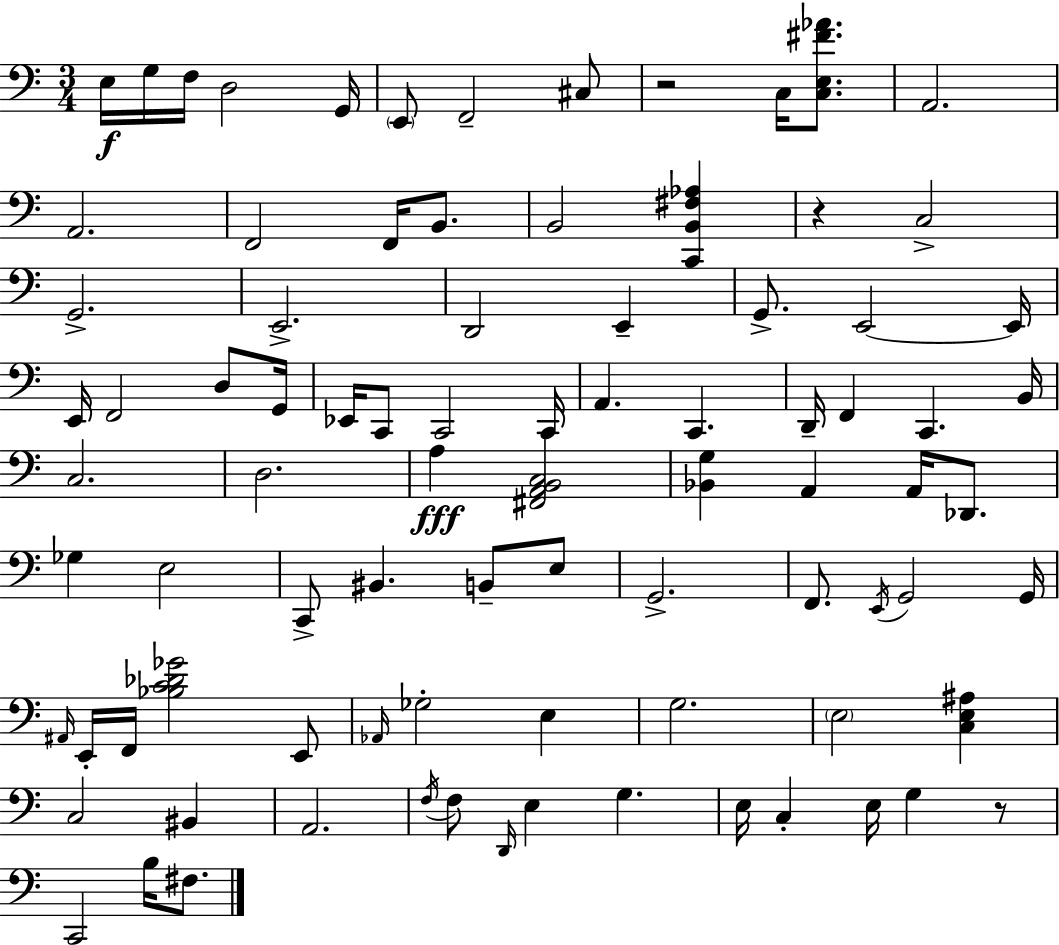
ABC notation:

X:1
T:
M:3/4
L:1/8
K:Am clef=bass
!f!E,/2 G,/2 F,/2 D,4 G,,/2 | E,, !tenuto!F,,4 ^C, | z4 C,/2 [C,E,^F_A]3/2 | A,,6 |
A,,6 | F,,4 F,,/2 B,,3/2 | B,,4 [C,,B,,^F,_A,]2 | z2 !accent!C,4 |
!accent!G,,6 | !accent!E,,6 | D,,4 !tenuto!E,,2 | !accent!G,,3/2 E,,4- E,,/2 |
E,,/2 F,,4 D, G,,/2 | _E,,/2 C,, C,,4 C,,/2 | A,,3 C,,3 | !tenuto!D,,/2 F,,2 C,,3 B,,/2 |
C,6 | D,6 | !fff!A,2 [^F,,A,,B,,C,]4 | [_B,,G,]2 A,,2 A,,/2 _D,,3/2 |
_G,2 E,4 | !accent!C,, ^B,,3 !tenuto!=B,, E, | !accent!G,,6 | F,,3/2 {/E,,/2} G,,4 G,,/2 |
{^A,,/2} .E,,/2 F,,/2 [_B,C_D_G]4 E,, | {_A,,/2} ._G,4 E,2 | G,6 | E,4 [C,E,^A,]2 |
C,4 ^B,,2 | A,,6 | {/F,/2} F, {D,,/2} E,2 G,3 | E,/2 .C,2 E,/2 G,2 z |
C,,4 B,/2 ^F,3/2 |]